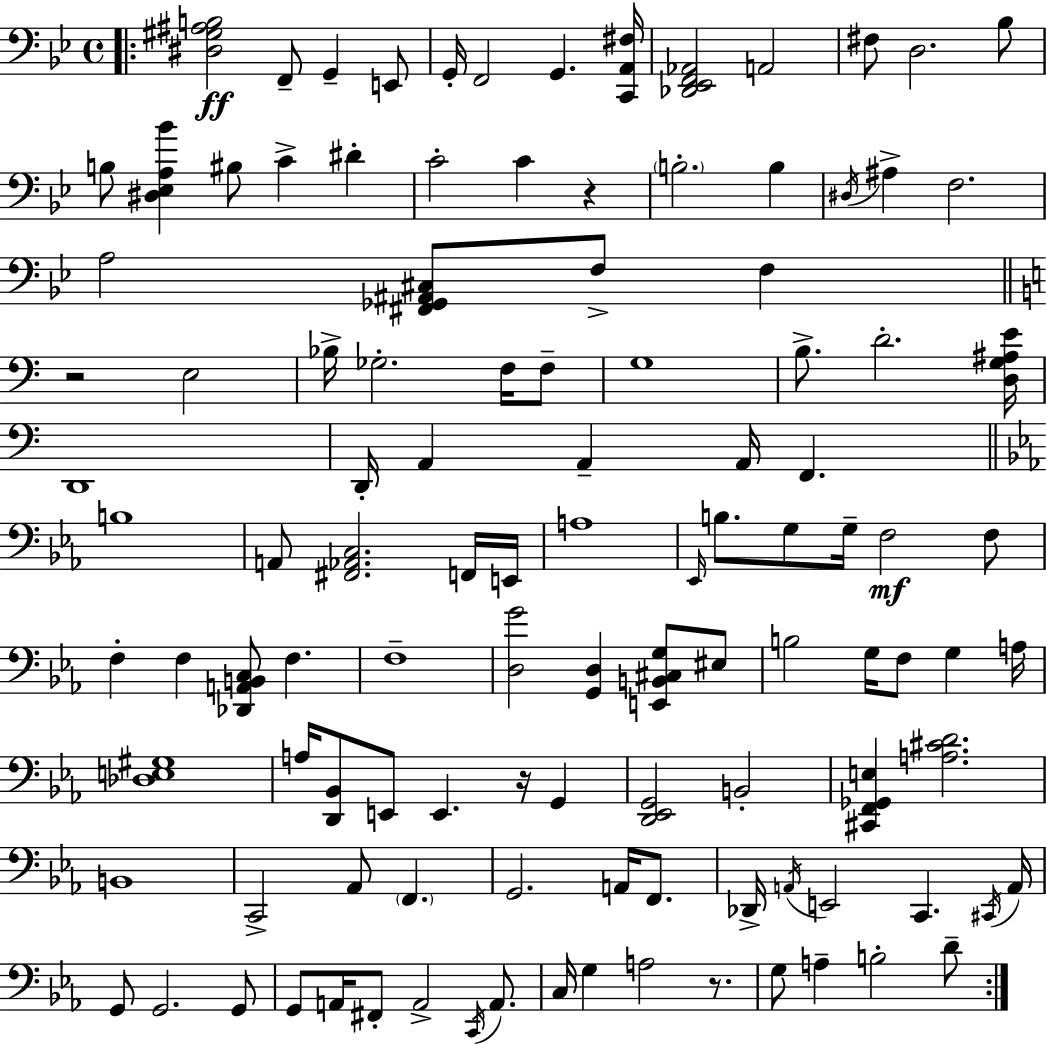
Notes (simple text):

[D#3,G#3,A#3,B3]/h F2/e G2/q E2/e G2/s F2/h G2/q. [C2,A2,F#3]/s [Db2,Eb2,F2,Ab2]/h A2/h F#3/e D3/h. Bb3/e B3/e [D#3,Eb3,A3,Bb4]/q B#3/e C4/q D#4/q C4/h C4/q R/q B3/h. B3/q {D#3/s} A#3/q F3/h. A3/h [F#2,Gb2,A#2,C#3]/e F3/e F3/q R/h E3/h Bb3/s Gb3/h. F3/s F3/e G3/w B3/e. D4/h. [D3,G3,A#3,E4]/s D2/w D2/s A2/q A2/q A2/s F2/q. B3/w A2/e [F#2,Ab2,C3]/h. F2/s E2/s A3/w {Eb2/s} B3/e. G3/e G3/s F3/h F3/e F3/q F3/q [Db2,A2,B2,C3]/e F3/q. F3/w [D3,G4]/h [G2,D3]/q [E2,B2,C#3,G3]/e E#3/e B3/h G3/s F3/e G3/q A3/s [Db3,E3,G#3]/w A3/s [D2,Bb2]/e E2/e E2/q. R/s G2/q [D2,Eb2,G2]/h B2/h [C#2,F2,Gb2,E3]/q [A3,C#4,D4]/h. B2/w C2/h Ab2/e F2/q. G2/h. A2/s F2/e. Db2/s {A2/s} E2/h C2/q. {C#2/s} A2/s G2/e G2/h. G2/e G2/e A2/s F#2/e A2/h {C2/s} A2/e. C3/s G3/q A3/h R/e. G3/e A3/q B3/h D4/e